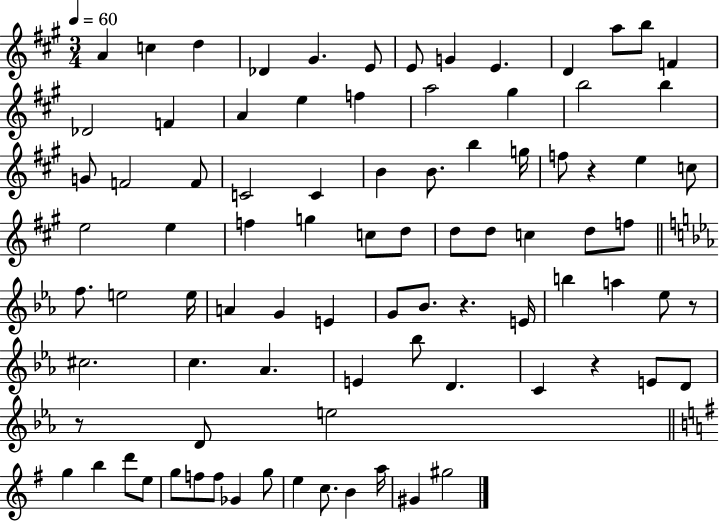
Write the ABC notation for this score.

X:1
T:
M:3/4
L:1/8
Q:1/4=60
K:A
A2 =c2 d2 | _D2 G3 E | E =G2 E3 | D2 a b =F2 |
_D4 =F2 | A2 e2 =f2 | a4 g2 | b4 b2 |
=G =F4 =F | =C4 =C2 | B2 B3/2 b2 =g/2 | =f z2 e2 =c |
e4 e2 | =f2 =g2 =c d | d d =c2 d =f ||
K:Cm
f3/2 =e4 =e/2 | =A2 G2 =E2 | G B3/2 z3 =E/2 | =b2 =a2 e z |
^c6 | c3 A3 | =E2 b D3 | C2 z2 =E D |
z D =e4 ||
K:G
g2 b2 d' e | g =f =f _G2 =g | e2 c3/2 B2 a/2 | ^G2 ^g4 |]